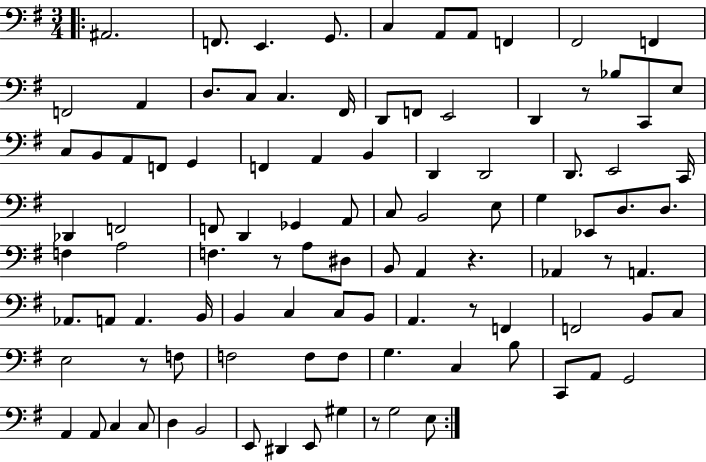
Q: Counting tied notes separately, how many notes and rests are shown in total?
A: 101